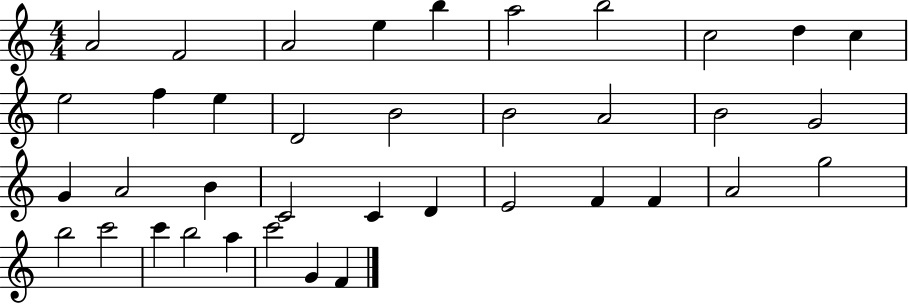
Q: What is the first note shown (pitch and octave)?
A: A4